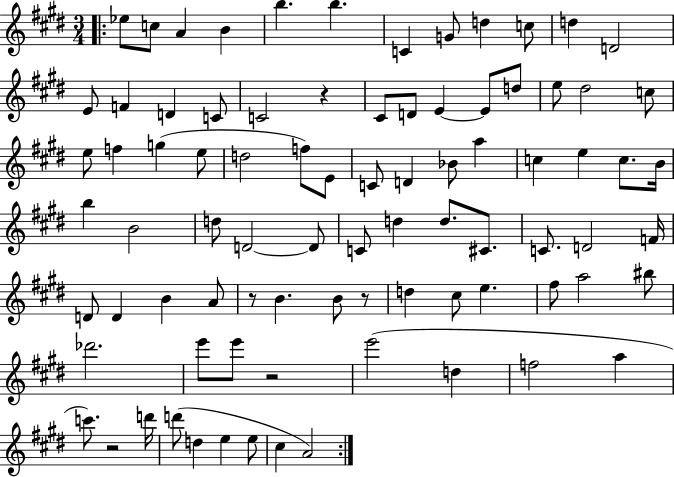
Eb5/e C5/e A4/q B4/q B5/q. B5/q. C4/q G4/e D5/q C5/e D5/q D4/h E4/e F4/q D4/q C4/e C4/h R/q C#4/e D4/e E4/q E4/e D5/e E5/e D#5/h C5/e E5/e F5/q G5/q E5/e D5/h F5/e E4/e C4/e D4/q Bb4/e A5/q C5/q E5/q C5/e. B4/s B5/q B4/h D5/e D4/h D4/e C4/e D5/q D5/e. C#4/e. C4/e. D4/h F4/s D4/e D4/q B4/q A4/e R/e B4/q. B4/e R/e D5/q C#5/e E5/q. F#5/e A5/h B#5/e Db6/h. E6/e E6/e R/h E6/h D5/q F5/h A5/q C6/e. R/h D6/s D6/e D5/q E5/q E5/e C#5/q A4/h